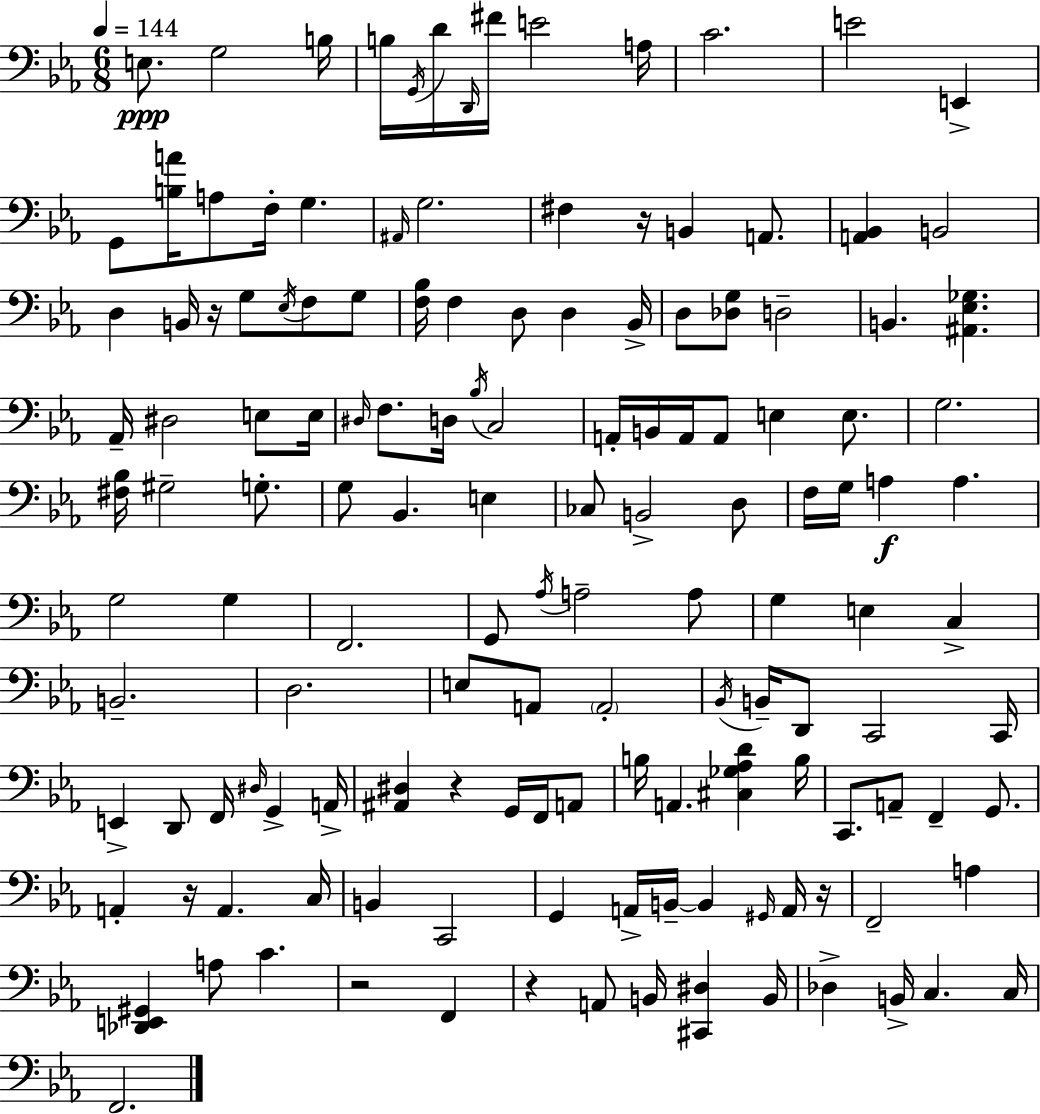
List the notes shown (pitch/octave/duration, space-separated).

E3/e. G3/h B3/s B3/s {G2/s} D4/s {D2/s} F#4/s E4/h A3/s C4/h. E4/h E2/q G2/e [B3,A4]/s A3/e F3/s G3/q. {A#2/s} G3/h. F#3/q R/s B2/q A2/e. [A2,Bb2]/q B2/h D3/q B2/s R/s G3/e {Eb3/s} F3/e G3/e [F3,Bb3]/s F3/q D3/e D3/q Bb2/s D3/e [Db3,G3]/e D3/h B2/q. [A#2,Eb3,Gb3]/q. Ab2/s D#3/h E3/e E3/s {D#3/s} F3/e. D3/s {Bb3/s} C3/h A2/s B2/s A2/s A2/e E3/q E3/e. G3/h. [F#3,Bb3]/s G#3/h G3/e. G3/e Bb2/q. E3/q Cb3/e B2/h D3/e F3/s G3/s A3/q A3/q. G3/h G3/q F2/h. G2/e {Ab3/s} A3/h A3/e G3/q E3/q C3/q B2/h. D3/h. E3/e A2/e A2/h {Bb2/s} B2/s D2/e C2/h C2/s E2/q D2/e F2/s {D#3/s} G2/q A2/s [A#2,D#3]/q R/q G2/s F2/s A2/e B3/s A2/q. [C#3,Gb3,Ab3,D4]/q B3/s C2/e. A2/e F2/q G2/e. A2/q R/s A2/q. C3/s B2/q C2/h G2/q A2/s B2/s B2/q {G#2/s} A2/s R/s F2/h A3/q [Db2,E2,G#2]/q A3/e C4/q. R/h F2/q R/q A2/e B2/s [C#2,D#3]/q B2/s Db3/q B2/s C3/q. C3/s F2/h.